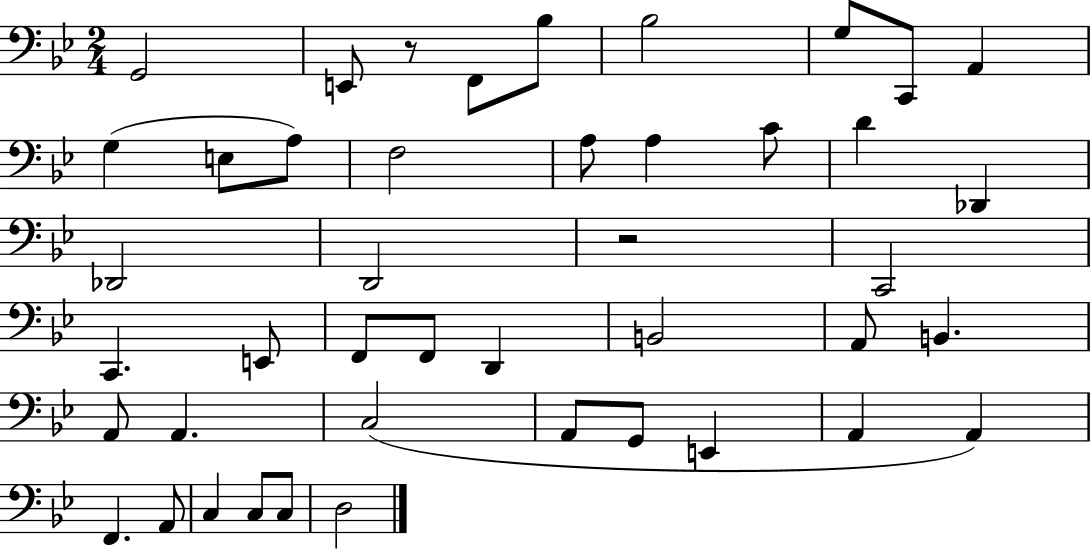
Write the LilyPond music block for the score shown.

{
  \clef bass
  \numericTimeSignature
  \time 2/4
  \key bes \major
  g,2 | e,8 r8 f,8 bes8 | bes2 | g8 c,8 a,4 | \break g4( e8 a8) | f2 | a8 a4 c'8 | d'4 des,4 | \break des,2 | d,2 | r2 | c,2 | \break c,4. e,8 | f,8 f,8 d,4 | b,2 | a,8 b,4. | \break a,8 a,4. | c2( | a,8 g,8 e,4 | a,4 a,4) | \break f,4. a,8 | c4 c8 c8 | d2 | \bar "|."
}